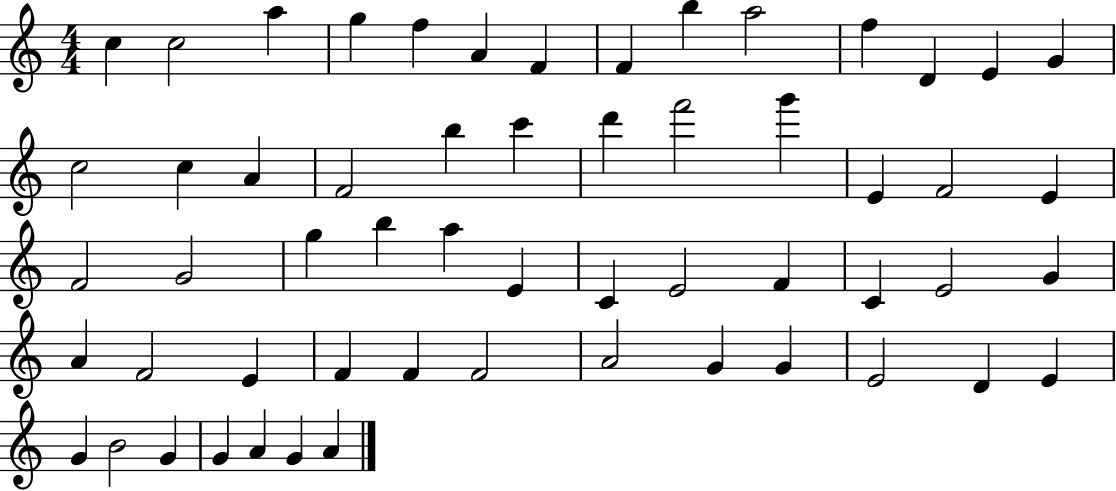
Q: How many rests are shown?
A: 0